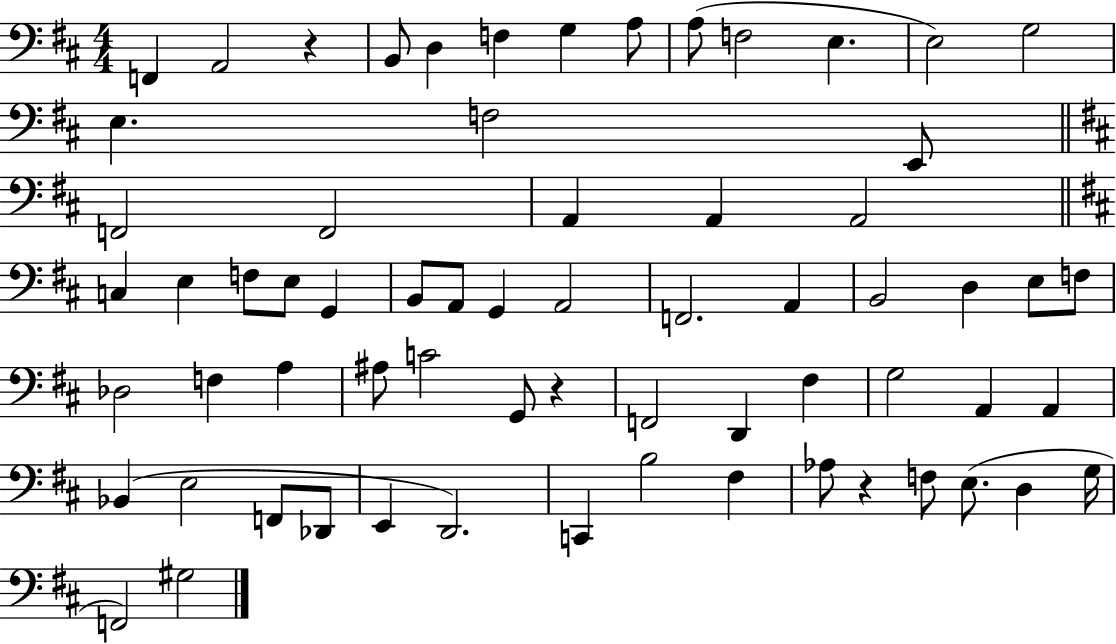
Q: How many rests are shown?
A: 3